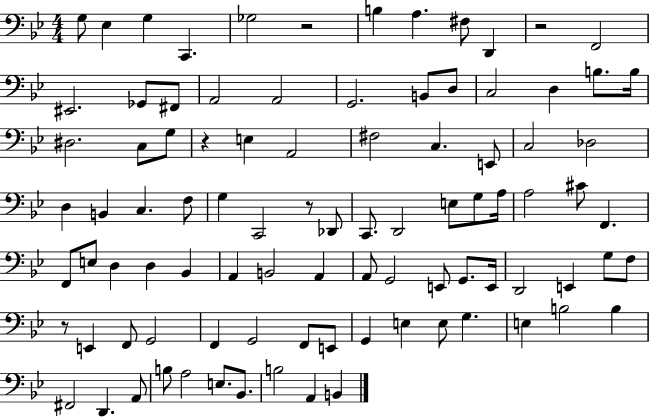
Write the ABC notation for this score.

X:1
T:
M:4/4
L:1/8
K:Bb clef=bass
G, E,2 G,2 C,,3 | _G,4 z4 | =B,2 A,3 ^F, D,,2 | z4 F,,4 |
^E,,6 _G,, ^F,, | A,,4 A,,4 | G,,6 =B,, D, | C,4 D,2 =B,3/2 =B,/2 |
^D,6 C, G, | z2 =E,2 A,,4 | ^F,4 C,3 =E,, | C,4 _D,4 |
D,2 =B,,2 C,3 F, | G,2 C,,4 z _D,, | C,,3/2 D,,4 =E, G, A,/2 | A,4 ^C F,,3 |
F,, =E, D,2 D,2 B,,2 | A,,2 =B,,4 A,,2 | A,, G,,4 =E,, G,,3/2 =E,,/2 | D,,4 =E,,2 G, F, |
z =E,,2 F,, G,,4 | F,,2 G,,4 F,, =E,, | G,,2 =E,2 =E, G,3 | =E,2 =B,4 =B,2 |
^F,,4 D,,3 A,, | =B, A,4 =E,3/2 _B,,3/2 | =B,4 A,,2 =B,,2 |]